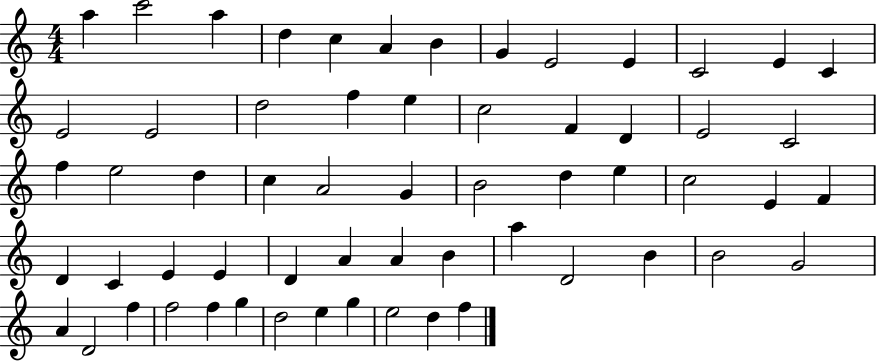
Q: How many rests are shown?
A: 0